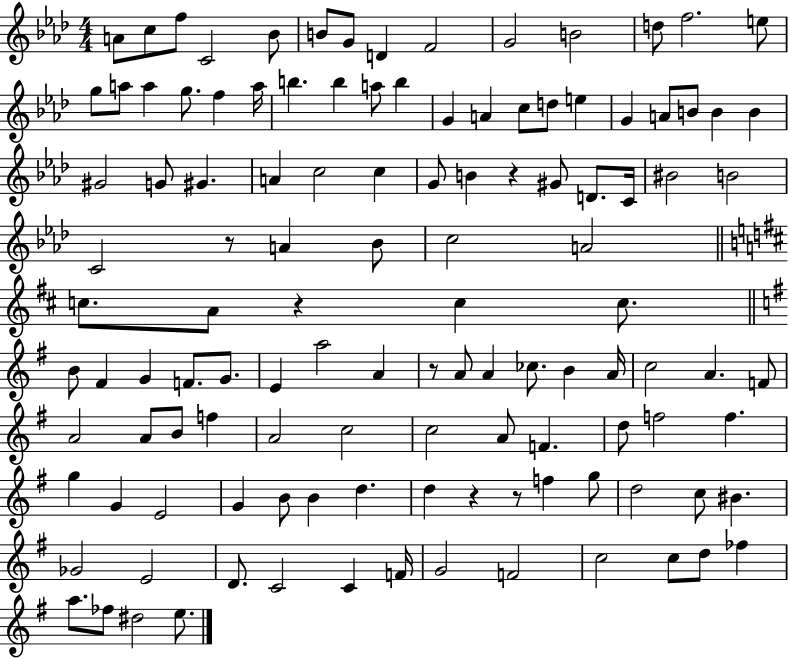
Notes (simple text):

A4/e C5/e F5/e C4/h Bb4/e B4/e G4/e D4/q F4/h G4/h B4/h D5/e F5/h. E5/e G5/e A5/e A5/q G5/e. F5/q A5/s B5/q. B5/q A5/e B5/q G4/q A4/q C5/e D5/e E5/q G4/q A4/e B4/e B4/q B4/q G#4/h G4/e G#4/q. A4/q C5/h C5/q G4/e B4/q R/q G#4/e D4/e. C4/s B#4/h B4/h C4/h R/e A4/q Bb4/e C5/h A4/h C5/e. A4/e R/q C5/q C5/e. B4/e F#4/q G4/q F4/e. G4/e. E4/q A5/h A4/q R/e A4/e A4/q Cb5/e. B4/q A4/s C5/h A4/q. F4/e A4/h A4/e B4/e F5/q A4/h C5/h C5/h A4/e F4/q. D5/e F5/h F5/q. G5/q G4/q E4/h G4/q B4/e B4/q D5/q. D5/q R/q R/e F5/q G5/e D5/h C5/e B#4/q. Gb4/h E4/h D4/e. C4/h C4/q F4/s G4/h F4/h C5/h C5/e D5/e Fb5/q A5/e. Fb5/e D#5/h E5/e.